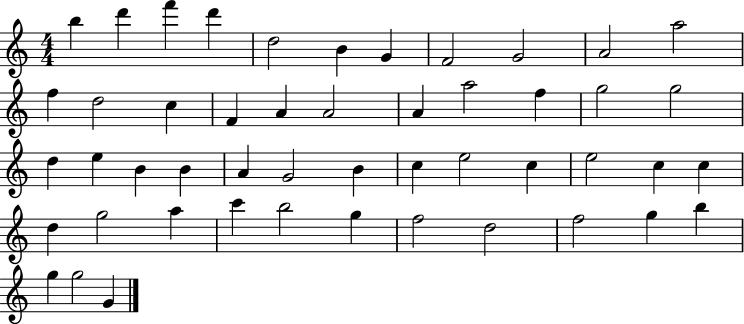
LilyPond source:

{
  \clef treble
  \numericTimeSignature
  \time 4/4
  \key c \major
  b''4 d'''4 f'''4 d'''4 | d''2 b'4 g'4 | f'2 g'2 | a'2 a''2 | \break f''4 d''2 c''4 | f'4 a'4 a'2 | a'4 a''2 f''4 | g''2 g''2 | \break d''4 e''4 b'4 b'4 | a'4 g'2 b'4 | c''4 e''2 c''4 | e''2 c''4 c''4 | \break d''4 g''2 a''4 | c'''4 b''2 g''4 | f''2 d''2 | f''2 g''4 b''4 | \break g''4 g''2 g'4 | \bar "|."
}